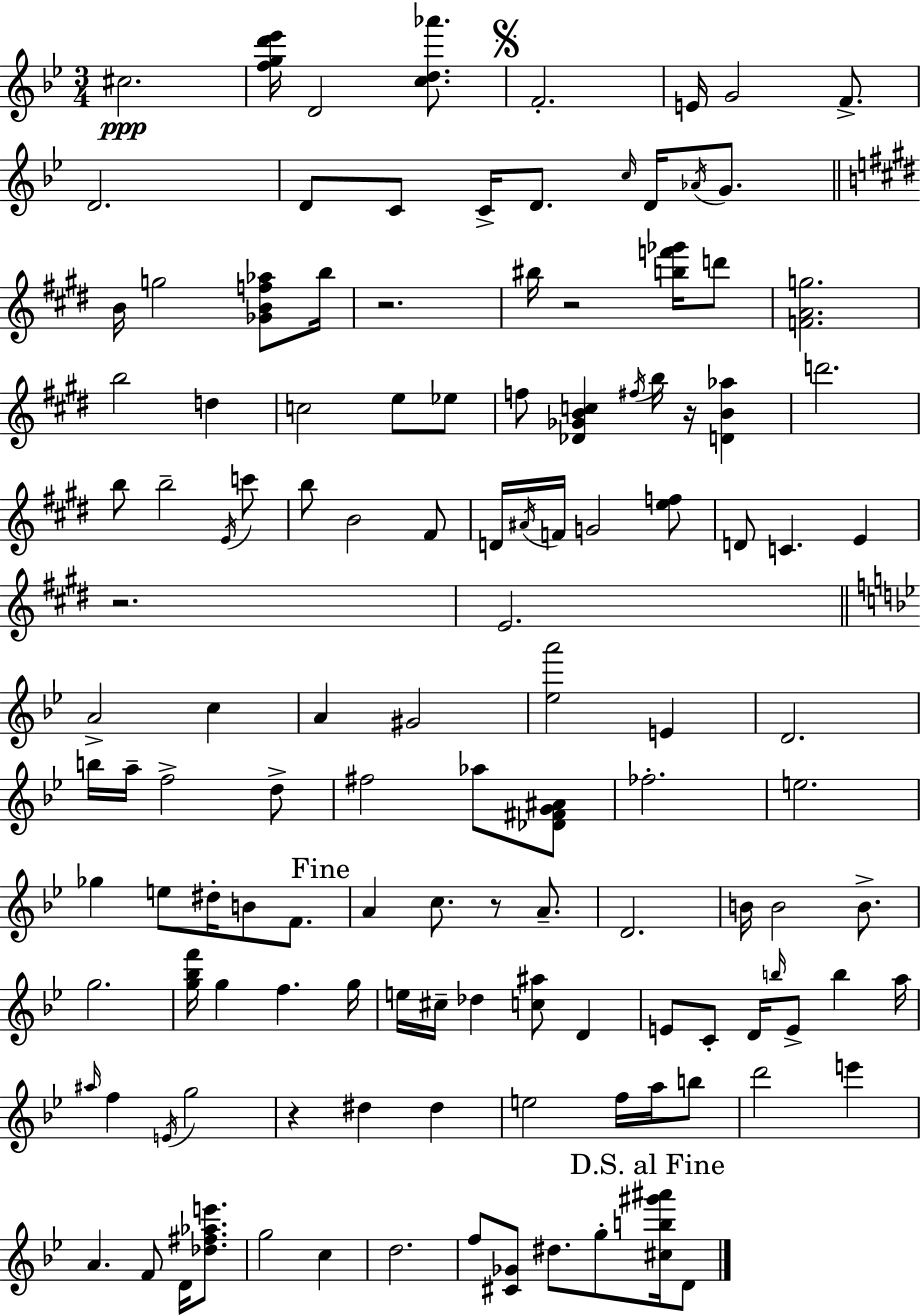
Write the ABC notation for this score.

X:1
T:
M:3/4
L:1/8
K:Gm
!ppp!^c6 | [fgd'e']/2 D4 [cd_a']3/2 !segno!| .F6 | =E/2 G4 !accent!F3/2 |
D6 | D C !accent!C/2 D3/2 {c/2} D/2 {/_A/2} G3/2 ||
K:E
B/2 =g4 [_GB=f_a] b/2 | z6 | ^b/2 z4 [=b=f'_g']/2 =d' | [=FA=g]6 |
b4 =d2 | =c4 e _e | =f [_D_GB=c]2 {/^f/2} b/2 z/2 [=DB_a]2 | =d'6 |
b !tenuto!b4 {/E/2} =c' | b B4 F | =D/2 {/^A/2} =F/2 =G4 [e=f] | =D =C3 E2 |
z6 | E6 ||
K:Bb
!accent!A4 c2 | A2 ^G4 | [ea']4 =E2 | D6 |
=b/2 !tenuto!a/2 !accent!f4 !accent!d | ^f4 _a [_D^FG^A] | ._f6 | =e6 |
_g2 =e .^d/2 =B F3/2 "^Fine"| A2 c3/2 z !tenuto!A3/2 | D6 | =B/2 =B4 !accent!=B3/2 |
g6 | [gbf']/2 g2 f3 g/2 | =e/2 !tenuto!^c/2 _d2 [=c^a] =D2 | =E .C D/2 {=b/2} !accent!=E =b2 a/2 |
{^a/2} f2 {/=E/2} g4 | z2 ^d2 ^d2 | =e4 f/2 a/2 =b | d'4 =e'2 |
A3 F D/2 [_d^f_a=e']3/2 | g4 c2 | d6 | f [^C_G] ^d3/2 .=g [^c=b^g'^a']/2 =D "^D.S. al Fine"|]